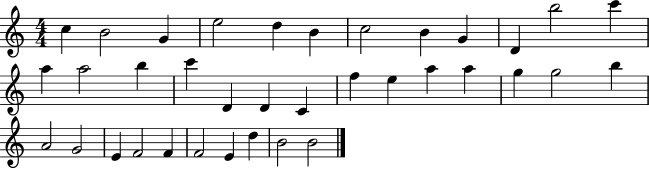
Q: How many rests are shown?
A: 0